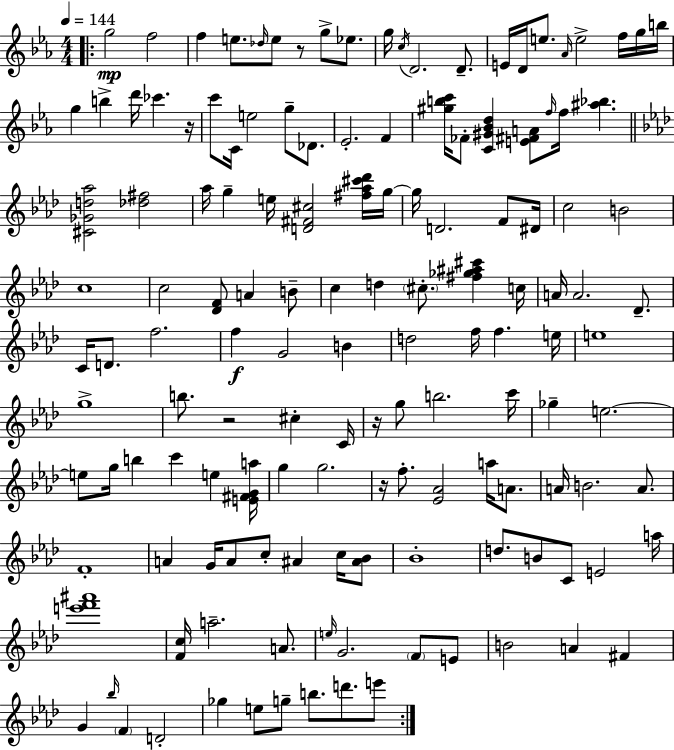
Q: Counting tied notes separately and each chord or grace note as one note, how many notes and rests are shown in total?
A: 140